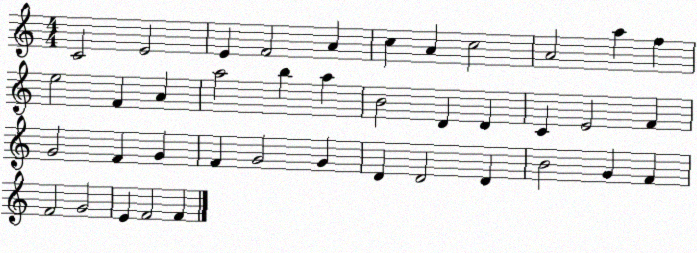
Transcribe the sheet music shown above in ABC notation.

X:1
T:
M:4/4
L:1/8
K:C
C4 E4 | E2 F4 A2 | c2 A2 c4 | A4 a2 f2 |
e4 F2 A2 | a4 b2 a2 | B4 D2 D2 | C2 E4 F2 |
G4 F2 G2 | F2 G4 G2 | D2 D4 D2 | B4 G2 F2 |
F4 G4 | E2 F4 F2 |]